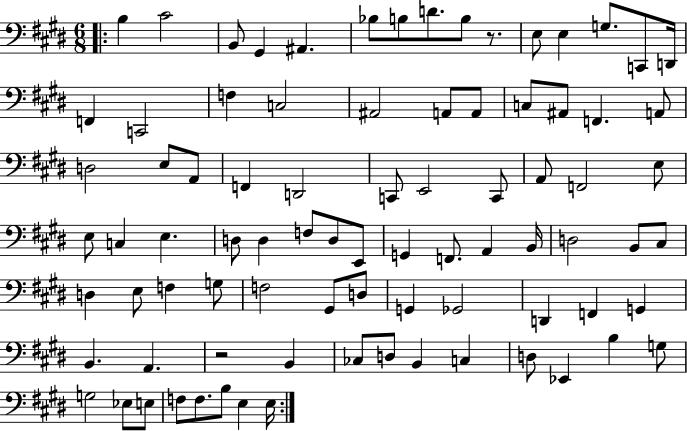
B3/q C#4/h B2/e G#2/q A#2/q. Bb3/e B3/e D4/e. B3/e R/e. E3/e E3/q G3/e. C2/e D2/s F2/q C2/h F3/q C3/h A#2/h A2/e A2/e C3/e A#2/e F2/q. A2/e D3/h E3/e A2/e F2/q D2/h C2/e E2/h C2/e A2/e F2/h E3/e E3/e C3/q E3/q. D3/e D3/q F3/e D3/e E2/e G2/q F2/e. A2/q B2/s D3/h B2/e C#3/e D3/q E3/e F3/q G3/e F3/h G#2/e D3/e G2/q Gb2/h D2/q F2/q G2/q B2/q. A2/q. R/h B2/q Cb3/e D3/e B2/q C3/q D3/e Eb2/q B3/q G3/e G3/h Eb3/e E3/e F3/e F3/e. B3/e E3/q E3/s